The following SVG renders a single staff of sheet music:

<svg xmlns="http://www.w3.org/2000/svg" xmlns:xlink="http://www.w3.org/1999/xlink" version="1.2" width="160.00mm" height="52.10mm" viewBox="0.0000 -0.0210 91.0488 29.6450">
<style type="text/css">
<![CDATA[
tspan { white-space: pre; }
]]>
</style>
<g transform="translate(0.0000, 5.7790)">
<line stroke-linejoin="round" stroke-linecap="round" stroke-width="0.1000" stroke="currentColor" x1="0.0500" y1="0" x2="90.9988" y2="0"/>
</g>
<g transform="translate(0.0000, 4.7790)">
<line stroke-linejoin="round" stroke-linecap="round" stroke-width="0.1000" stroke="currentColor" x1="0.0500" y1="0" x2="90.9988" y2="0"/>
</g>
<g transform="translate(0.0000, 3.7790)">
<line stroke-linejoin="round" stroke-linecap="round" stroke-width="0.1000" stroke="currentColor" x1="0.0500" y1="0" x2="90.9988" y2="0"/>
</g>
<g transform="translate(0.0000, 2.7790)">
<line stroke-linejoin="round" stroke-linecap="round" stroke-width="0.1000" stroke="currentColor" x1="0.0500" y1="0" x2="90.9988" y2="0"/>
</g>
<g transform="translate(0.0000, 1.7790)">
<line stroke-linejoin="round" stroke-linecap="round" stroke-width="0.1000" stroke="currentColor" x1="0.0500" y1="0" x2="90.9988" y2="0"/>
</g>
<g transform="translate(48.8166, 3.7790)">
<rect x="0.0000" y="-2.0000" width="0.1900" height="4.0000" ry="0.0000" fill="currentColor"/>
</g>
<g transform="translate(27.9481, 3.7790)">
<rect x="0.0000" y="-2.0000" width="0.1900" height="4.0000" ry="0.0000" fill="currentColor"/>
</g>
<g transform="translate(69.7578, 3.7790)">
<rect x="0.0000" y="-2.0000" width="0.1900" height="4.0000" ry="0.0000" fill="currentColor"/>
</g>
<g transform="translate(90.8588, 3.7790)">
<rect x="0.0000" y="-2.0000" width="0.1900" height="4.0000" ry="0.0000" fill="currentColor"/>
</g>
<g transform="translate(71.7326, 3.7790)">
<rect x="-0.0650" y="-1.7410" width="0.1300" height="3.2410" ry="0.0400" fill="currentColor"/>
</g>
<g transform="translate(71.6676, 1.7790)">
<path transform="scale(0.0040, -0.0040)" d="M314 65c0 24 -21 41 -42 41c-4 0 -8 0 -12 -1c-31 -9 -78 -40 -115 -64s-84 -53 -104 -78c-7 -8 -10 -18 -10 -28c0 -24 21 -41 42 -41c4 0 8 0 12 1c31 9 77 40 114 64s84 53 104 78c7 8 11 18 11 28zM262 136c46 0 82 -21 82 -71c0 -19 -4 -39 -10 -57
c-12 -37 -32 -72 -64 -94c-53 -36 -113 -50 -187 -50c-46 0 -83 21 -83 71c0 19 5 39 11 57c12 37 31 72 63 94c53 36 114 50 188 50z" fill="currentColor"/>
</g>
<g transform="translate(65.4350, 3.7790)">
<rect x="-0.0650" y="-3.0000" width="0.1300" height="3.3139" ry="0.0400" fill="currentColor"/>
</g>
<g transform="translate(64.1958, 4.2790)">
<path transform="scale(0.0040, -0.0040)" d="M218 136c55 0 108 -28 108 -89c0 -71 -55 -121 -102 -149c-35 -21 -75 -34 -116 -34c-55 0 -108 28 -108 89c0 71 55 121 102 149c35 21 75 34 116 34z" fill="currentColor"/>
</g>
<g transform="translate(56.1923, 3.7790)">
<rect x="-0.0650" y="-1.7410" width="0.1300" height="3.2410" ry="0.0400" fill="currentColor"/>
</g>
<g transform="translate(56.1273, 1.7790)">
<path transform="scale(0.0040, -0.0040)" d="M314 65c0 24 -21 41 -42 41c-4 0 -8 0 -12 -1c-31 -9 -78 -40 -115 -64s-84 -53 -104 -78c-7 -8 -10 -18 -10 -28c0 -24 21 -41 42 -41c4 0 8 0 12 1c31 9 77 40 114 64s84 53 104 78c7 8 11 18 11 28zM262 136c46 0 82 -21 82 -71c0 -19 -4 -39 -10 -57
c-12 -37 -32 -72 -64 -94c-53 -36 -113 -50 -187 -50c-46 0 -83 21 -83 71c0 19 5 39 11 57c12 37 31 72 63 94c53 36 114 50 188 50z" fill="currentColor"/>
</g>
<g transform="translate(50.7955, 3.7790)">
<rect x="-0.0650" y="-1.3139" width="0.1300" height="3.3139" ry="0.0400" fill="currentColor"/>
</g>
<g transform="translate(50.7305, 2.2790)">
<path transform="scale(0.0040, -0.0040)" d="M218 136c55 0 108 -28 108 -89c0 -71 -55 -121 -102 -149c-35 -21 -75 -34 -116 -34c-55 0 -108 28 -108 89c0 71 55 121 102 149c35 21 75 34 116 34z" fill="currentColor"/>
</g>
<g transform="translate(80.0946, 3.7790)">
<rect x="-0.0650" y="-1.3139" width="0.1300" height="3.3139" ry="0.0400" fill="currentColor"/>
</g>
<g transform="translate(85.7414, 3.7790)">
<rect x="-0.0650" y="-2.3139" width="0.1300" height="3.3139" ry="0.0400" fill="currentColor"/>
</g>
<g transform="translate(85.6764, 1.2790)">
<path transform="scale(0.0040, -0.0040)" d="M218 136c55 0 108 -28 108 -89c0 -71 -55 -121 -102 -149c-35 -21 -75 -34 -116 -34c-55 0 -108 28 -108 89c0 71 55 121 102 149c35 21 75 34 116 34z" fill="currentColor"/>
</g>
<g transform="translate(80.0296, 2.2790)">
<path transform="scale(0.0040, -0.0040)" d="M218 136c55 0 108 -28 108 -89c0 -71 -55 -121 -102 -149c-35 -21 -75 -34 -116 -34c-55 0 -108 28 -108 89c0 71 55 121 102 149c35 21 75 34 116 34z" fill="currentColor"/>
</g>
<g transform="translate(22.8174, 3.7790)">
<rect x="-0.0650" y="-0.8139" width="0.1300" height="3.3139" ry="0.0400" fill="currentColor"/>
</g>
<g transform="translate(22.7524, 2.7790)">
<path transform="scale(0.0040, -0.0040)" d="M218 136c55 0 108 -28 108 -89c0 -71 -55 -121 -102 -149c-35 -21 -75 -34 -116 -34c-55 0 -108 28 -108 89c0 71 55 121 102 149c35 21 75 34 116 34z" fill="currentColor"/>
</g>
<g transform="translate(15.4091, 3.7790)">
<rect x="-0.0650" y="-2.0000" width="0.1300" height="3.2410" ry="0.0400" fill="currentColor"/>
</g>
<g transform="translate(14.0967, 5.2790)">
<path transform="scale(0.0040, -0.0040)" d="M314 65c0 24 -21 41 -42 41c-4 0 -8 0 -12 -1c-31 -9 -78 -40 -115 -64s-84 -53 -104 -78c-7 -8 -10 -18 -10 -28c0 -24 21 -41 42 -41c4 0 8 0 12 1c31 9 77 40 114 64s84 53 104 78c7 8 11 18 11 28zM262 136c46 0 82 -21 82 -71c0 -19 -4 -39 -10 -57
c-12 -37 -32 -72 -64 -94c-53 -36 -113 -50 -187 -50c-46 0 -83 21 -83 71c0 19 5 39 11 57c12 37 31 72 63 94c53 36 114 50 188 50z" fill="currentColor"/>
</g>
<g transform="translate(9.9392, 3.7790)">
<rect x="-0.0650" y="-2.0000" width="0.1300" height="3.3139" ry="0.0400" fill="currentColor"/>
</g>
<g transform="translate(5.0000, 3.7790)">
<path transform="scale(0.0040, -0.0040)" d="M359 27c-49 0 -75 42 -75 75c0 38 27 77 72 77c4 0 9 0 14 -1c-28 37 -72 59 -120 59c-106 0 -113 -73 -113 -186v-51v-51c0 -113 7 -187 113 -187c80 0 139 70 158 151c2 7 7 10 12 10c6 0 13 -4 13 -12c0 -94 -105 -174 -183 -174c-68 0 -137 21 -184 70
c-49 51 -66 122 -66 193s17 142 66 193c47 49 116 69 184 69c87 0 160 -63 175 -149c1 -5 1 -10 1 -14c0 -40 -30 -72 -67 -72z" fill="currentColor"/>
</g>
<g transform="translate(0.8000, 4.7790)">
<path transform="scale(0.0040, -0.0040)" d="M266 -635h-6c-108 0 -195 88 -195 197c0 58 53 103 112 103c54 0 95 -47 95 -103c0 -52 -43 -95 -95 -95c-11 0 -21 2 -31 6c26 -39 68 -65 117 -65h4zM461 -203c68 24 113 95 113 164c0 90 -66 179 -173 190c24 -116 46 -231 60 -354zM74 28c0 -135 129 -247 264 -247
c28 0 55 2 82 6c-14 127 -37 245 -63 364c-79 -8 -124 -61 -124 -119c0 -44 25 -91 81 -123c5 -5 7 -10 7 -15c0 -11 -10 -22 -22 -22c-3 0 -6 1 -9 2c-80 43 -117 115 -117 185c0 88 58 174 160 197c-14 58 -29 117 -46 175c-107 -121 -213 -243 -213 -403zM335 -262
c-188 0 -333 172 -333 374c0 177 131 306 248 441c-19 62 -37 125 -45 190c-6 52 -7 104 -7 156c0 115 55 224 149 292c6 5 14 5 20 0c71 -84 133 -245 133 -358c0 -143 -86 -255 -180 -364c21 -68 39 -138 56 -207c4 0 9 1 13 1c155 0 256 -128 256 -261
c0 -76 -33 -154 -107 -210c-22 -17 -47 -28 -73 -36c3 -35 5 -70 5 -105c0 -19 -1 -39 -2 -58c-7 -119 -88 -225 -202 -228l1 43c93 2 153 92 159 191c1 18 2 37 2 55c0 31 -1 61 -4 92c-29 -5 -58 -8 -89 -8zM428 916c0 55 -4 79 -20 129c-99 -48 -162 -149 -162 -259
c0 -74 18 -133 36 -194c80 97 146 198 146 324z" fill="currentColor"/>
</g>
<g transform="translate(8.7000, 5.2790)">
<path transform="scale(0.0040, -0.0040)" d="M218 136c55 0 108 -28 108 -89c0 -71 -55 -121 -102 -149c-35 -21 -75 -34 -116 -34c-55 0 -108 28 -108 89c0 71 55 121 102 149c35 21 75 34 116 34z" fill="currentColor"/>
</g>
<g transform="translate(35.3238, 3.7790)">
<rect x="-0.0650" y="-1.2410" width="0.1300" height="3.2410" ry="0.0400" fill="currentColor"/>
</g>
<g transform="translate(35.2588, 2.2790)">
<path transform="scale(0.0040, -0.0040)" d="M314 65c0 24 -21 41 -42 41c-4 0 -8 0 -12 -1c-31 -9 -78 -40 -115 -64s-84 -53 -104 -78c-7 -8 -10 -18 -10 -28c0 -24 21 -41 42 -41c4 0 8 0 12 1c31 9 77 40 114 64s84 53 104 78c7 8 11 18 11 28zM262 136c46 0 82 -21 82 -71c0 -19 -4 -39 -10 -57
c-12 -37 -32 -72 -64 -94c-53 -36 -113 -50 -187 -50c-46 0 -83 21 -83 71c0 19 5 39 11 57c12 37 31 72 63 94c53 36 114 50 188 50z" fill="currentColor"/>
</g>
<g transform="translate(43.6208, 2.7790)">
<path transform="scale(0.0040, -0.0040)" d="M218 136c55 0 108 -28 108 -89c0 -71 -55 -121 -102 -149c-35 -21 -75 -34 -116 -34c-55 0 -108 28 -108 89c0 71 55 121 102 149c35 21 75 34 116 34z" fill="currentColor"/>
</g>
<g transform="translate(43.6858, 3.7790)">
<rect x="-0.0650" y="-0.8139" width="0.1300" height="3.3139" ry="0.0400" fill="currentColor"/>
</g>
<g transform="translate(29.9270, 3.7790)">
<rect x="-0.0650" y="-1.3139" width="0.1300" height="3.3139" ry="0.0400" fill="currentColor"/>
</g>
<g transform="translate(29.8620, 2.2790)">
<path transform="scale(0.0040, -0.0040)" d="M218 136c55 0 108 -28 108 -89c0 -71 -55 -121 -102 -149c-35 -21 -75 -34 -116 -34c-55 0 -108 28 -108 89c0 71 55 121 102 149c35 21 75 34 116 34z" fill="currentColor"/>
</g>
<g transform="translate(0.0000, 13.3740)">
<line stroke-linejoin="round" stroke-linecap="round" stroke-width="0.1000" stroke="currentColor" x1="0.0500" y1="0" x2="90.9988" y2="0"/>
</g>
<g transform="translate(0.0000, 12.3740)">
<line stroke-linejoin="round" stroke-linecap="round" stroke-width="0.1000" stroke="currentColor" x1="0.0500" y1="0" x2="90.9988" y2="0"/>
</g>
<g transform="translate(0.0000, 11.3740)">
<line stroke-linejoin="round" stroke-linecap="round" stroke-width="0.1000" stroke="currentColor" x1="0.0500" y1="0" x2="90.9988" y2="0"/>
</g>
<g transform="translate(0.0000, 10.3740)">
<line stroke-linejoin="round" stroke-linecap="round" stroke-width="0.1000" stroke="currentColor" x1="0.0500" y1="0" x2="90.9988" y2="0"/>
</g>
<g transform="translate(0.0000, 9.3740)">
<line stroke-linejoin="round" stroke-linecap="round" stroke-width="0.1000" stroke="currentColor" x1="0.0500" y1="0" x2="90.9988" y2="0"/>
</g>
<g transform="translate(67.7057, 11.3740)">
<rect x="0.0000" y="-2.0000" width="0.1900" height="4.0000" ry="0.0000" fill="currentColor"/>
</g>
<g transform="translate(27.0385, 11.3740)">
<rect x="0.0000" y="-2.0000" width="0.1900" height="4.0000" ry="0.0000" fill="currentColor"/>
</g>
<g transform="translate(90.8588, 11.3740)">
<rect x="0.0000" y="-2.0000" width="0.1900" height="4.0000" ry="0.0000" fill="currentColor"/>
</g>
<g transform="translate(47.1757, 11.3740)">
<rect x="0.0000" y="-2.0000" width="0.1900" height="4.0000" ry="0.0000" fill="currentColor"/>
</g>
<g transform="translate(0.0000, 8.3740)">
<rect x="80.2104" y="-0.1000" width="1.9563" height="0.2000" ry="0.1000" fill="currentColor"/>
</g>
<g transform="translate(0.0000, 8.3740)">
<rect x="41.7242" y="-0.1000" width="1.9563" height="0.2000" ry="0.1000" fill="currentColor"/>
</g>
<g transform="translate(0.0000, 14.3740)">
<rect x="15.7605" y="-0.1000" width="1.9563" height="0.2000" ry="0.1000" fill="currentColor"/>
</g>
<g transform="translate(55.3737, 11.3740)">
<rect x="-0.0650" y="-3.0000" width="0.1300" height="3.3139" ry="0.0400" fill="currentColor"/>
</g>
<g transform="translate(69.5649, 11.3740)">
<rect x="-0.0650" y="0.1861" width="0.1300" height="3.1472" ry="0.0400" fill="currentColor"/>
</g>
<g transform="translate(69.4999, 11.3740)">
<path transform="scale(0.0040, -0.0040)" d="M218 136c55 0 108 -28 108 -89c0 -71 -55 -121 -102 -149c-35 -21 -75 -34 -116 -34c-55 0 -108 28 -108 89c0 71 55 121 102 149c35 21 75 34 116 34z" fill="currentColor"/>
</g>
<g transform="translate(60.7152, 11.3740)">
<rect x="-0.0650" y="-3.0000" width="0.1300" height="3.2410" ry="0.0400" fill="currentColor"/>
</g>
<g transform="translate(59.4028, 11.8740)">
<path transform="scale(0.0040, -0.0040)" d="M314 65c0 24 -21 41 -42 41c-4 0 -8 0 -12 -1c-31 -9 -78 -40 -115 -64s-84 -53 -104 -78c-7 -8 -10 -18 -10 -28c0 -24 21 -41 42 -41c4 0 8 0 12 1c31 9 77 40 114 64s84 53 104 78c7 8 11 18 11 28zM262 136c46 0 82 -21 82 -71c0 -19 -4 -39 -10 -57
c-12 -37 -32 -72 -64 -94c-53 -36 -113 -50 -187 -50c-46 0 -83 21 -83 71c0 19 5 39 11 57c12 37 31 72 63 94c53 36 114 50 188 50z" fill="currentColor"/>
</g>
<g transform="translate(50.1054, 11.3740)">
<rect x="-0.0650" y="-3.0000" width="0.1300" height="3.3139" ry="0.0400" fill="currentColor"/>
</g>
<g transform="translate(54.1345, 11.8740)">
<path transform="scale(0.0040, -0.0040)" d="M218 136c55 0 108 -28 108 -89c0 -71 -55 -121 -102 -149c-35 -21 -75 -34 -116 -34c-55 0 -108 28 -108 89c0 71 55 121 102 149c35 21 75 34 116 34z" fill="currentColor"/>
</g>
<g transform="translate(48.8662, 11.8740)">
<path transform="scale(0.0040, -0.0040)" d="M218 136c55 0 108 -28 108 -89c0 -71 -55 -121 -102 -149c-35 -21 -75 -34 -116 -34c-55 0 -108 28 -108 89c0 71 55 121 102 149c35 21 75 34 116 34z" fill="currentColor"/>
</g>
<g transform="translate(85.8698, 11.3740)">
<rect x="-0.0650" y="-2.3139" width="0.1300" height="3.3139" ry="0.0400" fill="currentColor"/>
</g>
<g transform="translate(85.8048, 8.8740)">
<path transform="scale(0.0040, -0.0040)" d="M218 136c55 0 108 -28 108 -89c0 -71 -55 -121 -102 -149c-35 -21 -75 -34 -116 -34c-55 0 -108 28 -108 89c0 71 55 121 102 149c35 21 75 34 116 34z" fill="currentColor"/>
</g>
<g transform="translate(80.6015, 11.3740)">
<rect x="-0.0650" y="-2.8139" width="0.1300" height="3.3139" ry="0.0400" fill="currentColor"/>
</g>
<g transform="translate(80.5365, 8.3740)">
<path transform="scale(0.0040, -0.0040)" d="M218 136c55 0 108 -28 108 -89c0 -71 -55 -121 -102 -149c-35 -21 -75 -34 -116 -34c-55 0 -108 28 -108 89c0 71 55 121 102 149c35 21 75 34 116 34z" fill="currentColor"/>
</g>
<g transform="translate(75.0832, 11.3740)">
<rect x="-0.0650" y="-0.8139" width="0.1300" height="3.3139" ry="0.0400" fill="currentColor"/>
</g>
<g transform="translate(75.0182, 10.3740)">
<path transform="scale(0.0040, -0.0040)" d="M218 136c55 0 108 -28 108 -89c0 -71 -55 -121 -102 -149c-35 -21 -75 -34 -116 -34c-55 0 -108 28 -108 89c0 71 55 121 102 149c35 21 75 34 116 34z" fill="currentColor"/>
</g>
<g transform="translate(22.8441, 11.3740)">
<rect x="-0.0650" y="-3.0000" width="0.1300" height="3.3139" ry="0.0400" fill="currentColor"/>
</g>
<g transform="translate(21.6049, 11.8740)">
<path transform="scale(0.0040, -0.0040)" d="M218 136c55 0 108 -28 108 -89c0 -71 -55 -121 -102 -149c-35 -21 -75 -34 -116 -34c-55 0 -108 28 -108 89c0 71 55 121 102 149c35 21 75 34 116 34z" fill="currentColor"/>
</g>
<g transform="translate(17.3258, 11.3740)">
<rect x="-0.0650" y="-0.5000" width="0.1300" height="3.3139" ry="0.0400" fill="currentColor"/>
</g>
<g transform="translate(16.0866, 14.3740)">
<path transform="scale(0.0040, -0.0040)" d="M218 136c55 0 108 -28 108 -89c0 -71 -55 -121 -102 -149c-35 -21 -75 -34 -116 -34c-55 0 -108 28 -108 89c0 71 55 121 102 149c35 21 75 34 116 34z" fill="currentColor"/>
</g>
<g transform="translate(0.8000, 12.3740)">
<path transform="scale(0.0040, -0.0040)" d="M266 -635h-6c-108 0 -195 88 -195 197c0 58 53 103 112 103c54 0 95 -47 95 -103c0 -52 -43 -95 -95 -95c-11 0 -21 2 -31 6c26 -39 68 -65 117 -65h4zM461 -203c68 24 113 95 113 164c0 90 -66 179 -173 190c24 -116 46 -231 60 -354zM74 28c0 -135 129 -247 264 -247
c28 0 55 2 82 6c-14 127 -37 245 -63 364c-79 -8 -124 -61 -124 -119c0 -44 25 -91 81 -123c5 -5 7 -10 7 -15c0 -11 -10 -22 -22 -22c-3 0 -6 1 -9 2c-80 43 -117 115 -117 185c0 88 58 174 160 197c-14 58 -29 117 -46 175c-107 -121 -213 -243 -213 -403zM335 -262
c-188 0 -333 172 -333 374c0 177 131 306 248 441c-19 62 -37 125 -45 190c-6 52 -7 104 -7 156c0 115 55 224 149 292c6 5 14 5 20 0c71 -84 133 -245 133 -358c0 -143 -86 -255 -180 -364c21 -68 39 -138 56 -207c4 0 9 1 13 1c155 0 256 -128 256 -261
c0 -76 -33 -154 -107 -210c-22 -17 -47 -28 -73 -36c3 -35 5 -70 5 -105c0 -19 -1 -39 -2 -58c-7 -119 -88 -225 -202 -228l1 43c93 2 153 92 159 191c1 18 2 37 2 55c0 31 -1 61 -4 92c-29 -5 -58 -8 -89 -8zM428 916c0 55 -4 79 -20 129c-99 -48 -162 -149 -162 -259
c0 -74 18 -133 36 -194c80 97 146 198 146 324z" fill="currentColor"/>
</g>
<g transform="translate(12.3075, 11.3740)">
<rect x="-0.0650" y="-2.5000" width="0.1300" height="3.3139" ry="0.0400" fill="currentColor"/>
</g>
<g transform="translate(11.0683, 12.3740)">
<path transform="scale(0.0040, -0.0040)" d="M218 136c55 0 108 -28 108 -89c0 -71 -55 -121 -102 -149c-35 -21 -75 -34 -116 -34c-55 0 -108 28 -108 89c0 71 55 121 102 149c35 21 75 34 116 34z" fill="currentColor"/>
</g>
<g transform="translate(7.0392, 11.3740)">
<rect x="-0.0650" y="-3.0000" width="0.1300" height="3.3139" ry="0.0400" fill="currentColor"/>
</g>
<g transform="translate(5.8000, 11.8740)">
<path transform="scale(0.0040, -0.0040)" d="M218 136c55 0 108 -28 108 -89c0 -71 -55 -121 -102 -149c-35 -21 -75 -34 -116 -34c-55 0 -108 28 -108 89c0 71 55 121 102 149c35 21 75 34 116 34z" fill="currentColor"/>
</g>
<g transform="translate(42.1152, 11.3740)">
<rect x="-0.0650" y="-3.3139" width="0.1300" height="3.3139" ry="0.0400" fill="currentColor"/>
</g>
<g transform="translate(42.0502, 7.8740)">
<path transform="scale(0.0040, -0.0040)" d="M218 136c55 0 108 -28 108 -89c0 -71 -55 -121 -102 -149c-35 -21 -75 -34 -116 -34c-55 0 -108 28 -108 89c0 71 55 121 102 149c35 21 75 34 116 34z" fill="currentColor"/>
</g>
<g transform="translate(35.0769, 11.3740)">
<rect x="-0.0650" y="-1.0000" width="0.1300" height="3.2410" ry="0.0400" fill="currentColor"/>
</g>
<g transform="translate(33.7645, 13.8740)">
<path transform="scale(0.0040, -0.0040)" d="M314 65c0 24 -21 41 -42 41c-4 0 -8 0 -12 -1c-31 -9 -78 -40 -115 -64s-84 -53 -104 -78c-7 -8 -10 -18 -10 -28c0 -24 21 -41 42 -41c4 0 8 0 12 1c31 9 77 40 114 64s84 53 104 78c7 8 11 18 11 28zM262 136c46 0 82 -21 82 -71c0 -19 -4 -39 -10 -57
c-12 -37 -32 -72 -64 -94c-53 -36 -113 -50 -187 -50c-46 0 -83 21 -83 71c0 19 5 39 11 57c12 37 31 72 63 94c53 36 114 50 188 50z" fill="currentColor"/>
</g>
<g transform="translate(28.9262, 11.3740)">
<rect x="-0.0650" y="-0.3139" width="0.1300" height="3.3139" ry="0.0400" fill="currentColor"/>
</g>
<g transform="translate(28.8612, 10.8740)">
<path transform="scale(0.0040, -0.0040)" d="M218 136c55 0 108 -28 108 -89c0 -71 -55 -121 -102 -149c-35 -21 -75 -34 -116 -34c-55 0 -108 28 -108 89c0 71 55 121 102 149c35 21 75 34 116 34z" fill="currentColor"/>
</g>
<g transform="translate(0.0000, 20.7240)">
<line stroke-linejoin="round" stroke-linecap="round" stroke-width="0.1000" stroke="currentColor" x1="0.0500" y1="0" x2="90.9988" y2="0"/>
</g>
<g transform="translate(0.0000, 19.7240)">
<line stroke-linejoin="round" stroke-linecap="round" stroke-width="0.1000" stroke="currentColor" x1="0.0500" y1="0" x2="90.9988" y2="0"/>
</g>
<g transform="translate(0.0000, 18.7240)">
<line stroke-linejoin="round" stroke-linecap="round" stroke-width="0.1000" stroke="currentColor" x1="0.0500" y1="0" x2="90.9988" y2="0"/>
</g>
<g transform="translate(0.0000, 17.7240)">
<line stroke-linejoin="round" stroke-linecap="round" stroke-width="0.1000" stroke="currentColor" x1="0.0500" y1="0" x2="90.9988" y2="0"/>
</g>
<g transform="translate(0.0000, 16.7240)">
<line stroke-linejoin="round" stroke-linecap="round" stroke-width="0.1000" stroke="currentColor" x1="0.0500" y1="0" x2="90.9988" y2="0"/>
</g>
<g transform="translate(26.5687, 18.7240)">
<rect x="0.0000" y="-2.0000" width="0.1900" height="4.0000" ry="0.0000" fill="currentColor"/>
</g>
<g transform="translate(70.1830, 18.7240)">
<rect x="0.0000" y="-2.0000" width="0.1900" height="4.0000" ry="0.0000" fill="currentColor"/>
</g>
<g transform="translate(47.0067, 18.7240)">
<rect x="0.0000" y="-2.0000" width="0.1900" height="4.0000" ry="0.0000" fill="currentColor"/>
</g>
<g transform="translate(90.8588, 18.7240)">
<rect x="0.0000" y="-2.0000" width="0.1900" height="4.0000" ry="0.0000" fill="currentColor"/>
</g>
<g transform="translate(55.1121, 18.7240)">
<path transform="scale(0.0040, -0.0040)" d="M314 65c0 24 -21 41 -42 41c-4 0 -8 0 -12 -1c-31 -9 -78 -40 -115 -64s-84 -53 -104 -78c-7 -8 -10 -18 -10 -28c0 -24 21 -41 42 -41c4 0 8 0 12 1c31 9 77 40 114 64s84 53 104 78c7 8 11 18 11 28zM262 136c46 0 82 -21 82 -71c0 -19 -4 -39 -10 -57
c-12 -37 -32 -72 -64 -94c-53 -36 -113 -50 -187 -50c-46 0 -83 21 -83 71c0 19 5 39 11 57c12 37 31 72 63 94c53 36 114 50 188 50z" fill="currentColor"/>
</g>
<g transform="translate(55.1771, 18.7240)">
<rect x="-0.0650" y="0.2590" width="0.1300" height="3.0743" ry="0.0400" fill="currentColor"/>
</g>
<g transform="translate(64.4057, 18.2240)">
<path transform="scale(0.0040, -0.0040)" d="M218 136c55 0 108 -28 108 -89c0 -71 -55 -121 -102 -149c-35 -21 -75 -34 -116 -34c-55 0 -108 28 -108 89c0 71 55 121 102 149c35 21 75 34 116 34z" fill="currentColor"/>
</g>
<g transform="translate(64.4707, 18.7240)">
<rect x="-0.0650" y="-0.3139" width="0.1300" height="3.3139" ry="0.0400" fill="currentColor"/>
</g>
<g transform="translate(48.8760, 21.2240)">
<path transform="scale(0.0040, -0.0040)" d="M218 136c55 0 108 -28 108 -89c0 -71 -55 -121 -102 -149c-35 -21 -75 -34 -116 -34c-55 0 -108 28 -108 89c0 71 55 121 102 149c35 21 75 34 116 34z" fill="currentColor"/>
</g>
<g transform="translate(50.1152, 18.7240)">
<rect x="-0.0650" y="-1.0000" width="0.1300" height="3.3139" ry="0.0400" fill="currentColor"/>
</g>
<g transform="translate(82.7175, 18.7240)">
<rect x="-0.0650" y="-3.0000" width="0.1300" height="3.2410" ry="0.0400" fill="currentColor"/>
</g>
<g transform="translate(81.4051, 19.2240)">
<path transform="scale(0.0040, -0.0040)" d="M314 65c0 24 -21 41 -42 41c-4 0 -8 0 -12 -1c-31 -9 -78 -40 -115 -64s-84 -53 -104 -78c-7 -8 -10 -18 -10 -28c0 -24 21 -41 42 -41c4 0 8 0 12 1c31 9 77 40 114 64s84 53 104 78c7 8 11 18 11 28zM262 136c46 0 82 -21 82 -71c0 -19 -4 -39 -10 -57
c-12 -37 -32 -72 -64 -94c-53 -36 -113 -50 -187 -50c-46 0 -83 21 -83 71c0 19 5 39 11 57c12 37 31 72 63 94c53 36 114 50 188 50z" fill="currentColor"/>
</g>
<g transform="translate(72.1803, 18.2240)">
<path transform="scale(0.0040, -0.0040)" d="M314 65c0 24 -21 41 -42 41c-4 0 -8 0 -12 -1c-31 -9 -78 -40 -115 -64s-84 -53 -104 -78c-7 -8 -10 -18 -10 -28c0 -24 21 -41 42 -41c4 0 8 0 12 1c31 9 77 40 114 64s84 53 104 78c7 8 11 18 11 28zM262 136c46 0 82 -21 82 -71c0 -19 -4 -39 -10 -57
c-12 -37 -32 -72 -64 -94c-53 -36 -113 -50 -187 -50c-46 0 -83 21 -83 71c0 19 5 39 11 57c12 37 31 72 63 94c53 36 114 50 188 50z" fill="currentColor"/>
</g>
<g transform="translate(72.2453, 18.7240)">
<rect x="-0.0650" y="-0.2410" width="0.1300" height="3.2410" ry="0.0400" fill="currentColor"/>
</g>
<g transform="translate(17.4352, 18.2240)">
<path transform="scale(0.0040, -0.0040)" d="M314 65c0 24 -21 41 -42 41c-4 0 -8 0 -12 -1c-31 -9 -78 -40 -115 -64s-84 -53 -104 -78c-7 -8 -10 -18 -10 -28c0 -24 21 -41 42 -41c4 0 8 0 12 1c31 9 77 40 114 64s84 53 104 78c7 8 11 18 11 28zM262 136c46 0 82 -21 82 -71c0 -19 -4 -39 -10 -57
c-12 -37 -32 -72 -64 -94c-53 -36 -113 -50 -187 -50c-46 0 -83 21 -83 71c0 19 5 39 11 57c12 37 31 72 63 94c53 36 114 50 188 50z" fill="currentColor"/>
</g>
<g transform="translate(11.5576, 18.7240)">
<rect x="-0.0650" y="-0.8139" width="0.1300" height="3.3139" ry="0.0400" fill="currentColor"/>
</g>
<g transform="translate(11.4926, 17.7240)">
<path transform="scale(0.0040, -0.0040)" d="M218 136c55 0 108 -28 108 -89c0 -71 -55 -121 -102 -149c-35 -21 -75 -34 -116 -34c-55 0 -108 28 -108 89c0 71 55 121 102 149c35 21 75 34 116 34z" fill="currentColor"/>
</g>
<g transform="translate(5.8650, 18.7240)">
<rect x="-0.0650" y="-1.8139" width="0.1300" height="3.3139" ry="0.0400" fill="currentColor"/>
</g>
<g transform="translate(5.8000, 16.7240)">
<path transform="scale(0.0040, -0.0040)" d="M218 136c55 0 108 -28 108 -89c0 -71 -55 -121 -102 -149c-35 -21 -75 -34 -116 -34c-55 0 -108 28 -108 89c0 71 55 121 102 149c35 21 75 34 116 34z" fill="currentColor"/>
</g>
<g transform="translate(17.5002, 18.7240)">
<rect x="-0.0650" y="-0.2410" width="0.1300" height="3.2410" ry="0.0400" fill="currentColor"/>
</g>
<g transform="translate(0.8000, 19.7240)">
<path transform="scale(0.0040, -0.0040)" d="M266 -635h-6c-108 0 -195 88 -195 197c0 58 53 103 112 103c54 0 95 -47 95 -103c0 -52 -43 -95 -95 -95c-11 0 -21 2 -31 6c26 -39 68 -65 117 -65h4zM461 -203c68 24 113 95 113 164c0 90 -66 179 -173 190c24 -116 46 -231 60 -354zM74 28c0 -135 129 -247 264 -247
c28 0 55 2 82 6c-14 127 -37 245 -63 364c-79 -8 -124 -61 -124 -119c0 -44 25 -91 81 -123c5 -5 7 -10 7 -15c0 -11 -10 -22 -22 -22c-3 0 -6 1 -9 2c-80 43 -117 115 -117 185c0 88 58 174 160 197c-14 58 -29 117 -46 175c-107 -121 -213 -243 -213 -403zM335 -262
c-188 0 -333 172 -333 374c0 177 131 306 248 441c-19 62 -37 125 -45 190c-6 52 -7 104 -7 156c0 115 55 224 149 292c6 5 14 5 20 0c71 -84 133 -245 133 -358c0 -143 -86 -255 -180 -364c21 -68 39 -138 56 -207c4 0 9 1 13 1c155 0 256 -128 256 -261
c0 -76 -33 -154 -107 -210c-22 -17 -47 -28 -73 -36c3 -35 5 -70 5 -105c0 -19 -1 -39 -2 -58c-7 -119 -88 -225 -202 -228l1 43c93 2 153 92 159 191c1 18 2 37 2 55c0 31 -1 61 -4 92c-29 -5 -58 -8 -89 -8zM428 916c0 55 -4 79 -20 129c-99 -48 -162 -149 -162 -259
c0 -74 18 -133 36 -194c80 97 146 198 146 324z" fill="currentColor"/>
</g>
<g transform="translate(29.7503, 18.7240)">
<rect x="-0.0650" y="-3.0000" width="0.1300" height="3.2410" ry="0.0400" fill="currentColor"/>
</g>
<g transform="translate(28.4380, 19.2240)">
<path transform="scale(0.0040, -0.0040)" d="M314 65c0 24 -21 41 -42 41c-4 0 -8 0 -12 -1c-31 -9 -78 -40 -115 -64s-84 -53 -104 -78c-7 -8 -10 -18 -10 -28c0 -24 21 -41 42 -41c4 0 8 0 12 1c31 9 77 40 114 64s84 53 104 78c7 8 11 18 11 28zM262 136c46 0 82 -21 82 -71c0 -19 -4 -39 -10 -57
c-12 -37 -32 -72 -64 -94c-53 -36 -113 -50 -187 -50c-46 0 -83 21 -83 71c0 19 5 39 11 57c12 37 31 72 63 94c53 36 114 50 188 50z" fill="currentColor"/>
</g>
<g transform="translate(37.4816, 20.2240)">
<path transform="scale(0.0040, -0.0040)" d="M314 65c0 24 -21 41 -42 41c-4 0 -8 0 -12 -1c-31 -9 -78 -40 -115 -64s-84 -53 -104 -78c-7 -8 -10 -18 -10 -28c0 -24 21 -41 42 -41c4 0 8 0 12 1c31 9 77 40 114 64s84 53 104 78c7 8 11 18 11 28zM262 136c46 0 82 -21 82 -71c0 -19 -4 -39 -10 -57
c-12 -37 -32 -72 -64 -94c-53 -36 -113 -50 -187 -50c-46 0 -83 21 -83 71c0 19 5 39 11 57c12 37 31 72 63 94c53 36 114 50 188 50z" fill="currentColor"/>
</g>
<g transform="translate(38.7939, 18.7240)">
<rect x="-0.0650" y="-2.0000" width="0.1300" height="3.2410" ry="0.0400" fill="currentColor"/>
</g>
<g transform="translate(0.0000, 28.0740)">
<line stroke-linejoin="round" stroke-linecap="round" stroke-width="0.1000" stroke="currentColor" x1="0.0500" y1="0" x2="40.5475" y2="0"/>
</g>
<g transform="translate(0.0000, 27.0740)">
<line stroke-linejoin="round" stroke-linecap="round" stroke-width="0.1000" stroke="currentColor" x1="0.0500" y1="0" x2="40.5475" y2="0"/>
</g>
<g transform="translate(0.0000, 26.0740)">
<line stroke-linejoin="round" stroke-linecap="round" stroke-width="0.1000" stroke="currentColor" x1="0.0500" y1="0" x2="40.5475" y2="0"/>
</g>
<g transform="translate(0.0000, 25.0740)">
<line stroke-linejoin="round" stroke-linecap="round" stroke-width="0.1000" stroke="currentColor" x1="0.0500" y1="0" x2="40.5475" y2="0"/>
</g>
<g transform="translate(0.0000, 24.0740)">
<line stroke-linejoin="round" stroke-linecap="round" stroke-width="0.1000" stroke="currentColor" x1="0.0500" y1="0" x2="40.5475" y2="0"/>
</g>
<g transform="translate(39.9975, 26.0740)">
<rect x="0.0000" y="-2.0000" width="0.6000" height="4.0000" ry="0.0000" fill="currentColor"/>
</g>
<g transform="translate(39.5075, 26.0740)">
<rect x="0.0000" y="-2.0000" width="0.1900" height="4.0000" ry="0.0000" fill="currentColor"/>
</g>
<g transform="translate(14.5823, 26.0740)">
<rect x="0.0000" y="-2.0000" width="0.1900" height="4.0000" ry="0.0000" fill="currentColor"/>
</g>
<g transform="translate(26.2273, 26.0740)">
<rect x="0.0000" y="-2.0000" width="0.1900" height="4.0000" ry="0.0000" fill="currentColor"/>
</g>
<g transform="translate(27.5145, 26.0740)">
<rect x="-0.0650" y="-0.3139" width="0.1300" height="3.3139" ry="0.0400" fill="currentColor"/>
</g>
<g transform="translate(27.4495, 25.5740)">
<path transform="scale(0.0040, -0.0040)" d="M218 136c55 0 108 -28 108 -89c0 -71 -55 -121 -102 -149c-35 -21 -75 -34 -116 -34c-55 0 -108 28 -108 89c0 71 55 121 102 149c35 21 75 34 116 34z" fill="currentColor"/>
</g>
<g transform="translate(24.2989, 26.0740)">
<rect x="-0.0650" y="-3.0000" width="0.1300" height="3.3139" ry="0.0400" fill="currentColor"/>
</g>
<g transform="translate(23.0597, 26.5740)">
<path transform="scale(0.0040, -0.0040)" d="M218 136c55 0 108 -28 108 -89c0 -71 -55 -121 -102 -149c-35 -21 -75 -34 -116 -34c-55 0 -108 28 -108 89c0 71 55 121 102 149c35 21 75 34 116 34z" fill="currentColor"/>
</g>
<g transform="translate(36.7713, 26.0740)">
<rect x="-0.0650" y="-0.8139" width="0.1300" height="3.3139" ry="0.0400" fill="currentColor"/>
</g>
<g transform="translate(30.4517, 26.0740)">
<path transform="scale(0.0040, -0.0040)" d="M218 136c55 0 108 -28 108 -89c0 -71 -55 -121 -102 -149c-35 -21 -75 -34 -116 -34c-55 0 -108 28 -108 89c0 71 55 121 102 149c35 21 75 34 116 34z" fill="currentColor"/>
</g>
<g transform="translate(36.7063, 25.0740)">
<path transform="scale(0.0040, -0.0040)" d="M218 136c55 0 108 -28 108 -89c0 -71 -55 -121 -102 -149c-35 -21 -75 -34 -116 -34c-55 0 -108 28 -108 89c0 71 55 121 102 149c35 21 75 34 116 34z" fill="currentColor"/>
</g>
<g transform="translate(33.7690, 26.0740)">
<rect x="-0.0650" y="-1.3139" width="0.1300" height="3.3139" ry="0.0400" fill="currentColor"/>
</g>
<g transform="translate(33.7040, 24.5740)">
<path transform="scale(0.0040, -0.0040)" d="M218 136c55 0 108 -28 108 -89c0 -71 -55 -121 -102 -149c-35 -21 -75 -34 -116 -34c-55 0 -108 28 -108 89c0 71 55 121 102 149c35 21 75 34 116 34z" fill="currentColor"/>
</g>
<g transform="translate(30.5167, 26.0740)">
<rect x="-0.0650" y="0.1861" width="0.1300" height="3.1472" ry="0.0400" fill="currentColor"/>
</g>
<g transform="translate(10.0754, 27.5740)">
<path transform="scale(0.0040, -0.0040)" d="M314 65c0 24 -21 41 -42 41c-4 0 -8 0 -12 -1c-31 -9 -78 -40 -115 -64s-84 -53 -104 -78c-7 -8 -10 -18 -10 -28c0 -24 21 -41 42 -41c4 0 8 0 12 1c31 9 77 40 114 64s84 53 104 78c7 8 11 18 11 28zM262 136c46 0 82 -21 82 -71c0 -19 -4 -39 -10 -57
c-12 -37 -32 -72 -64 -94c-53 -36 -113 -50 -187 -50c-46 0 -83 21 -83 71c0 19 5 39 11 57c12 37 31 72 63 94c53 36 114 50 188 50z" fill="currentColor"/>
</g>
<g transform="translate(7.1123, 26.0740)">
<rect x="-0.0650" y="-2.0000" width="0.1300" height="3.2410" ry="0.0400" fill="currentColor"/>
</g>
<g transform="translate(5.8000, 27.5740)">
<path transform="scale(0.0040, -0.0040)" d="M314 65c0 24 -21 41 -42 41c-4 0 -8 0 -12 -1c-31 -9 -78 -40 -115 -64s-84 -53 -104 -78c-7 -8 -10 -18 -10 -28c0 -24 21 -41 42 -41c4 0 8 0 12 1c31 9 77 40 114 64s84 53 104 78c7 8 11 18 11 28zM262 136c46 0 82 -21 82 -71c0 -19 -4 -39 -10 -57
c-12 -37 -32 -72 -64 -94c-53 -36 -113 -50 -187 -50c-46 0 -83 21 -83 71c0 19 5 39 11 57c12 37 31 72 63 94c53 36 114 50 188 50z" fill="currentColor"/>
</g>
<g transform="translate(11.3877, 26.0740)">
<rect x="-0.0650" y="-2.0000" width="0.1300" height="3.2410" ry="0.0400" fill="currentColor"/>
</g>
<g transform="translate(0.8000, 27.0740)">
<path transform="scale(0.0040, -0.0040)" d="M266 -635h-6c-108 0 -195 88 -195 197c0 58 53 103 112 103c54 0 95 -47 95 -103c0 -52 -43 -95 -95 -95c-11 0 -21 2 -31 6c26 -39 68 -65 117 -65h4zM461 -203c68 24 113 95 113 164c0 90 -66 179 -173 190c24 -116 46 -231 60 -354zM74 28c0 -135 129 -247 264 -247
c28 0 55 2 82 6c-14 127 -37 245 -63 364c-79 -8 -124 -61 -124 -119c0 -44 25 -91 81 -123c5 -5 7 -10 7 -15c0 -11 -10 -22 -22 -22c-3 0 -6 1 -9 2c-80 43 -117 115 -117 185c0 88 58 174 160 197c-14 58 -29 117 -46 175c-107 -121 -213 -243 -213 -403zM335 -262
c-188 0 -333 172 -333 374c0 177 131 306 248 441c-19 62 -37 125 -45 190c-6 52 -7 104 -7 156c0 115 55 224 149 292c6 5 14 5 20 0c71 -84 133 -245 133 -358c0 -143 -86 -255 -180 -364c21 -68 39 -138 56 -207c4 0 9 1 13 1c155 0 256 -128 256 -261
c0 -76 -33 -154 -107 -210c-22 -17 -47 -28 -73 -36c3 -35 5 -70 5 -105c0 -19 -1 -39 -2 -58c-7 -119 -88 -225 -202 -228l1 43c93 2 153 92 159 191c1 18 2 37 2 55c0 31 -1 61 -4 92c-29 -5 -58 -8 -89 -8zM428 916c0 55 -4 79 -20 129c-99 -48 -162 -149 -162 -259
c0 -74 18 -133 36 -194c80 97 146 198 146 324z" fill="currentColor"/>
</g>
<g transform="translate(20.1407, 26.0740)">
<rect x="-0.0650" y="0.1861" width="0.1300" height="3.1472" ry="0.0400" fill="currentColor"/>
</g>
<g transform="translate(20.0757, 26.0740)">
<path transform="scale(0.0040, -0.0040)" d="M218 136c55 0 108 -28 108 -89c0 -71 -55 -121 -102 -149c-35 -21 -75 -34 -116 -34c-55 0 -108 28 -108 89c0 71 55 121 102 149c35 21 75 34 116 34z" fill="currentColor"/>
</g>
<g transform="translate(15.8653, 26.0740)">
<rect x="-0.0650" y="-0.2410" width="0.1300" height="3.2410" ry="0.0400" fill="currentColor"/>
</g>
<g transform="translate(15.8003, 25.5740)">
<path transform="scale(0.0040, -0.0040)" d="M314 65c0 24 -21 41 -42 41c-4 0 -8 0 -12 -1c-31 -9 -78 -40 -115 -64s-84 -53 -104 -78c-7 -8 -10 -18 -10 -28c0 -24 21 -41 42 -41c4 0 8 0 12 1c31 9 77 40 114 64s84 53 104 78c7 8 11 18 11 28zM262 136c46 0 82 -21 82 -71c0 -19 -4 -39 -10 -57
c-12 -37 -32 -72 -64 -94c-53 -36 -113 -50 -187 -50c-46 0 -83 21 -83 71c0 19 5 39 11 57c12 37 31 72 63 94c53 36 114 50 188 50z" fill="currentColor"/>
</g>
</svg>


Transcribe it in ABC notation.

X:1
T:
M:C
L:1/8
K:C
F2 F4 d2 | e2 e4 d2 | e2 f4 A2 | f4 e2 g2 |
A2 G2 C2 A2 | c2 D4 b2 | A2 A2 A4 | B2 d2 a2 g2 |
f2 d2 c4 | A4 F4 | D2 B4 c2 | c4 A4 |
F4 F4 | c4 B2 A2 | c2 B2 e2 d2 |]